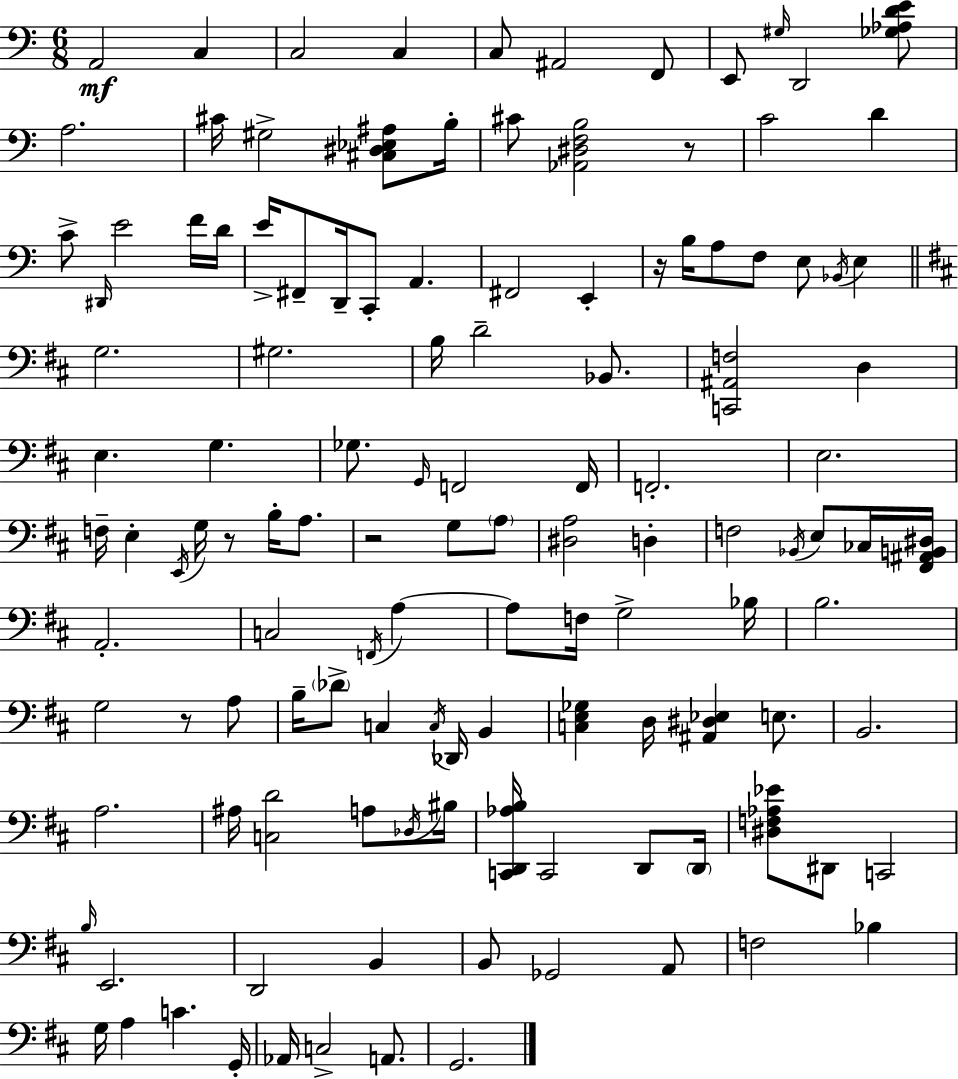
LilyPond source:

{
  \clef bass
  \numericTimeSignature
  \time 6/8
  \key a \minor
  a,2\mf c4 | c2 c4 | c8 ais,2 f,8 | e,8 \grace { gis16 } d,2 <ges aes d' e'>8 | \break a2. | cis'16 gis2-> <cis dis ees ais>8 b16-. | cis'8 <aes, dis f b>2 r8 | c'2 d'4 | \break c'8-> \grace { dis,16 } e'2 f'16 d'16 | e'16-> fis,8-- d,16-- c,8-. a,4. | fis,2 e,4-. | r16 b16 a8 f8 e8 \acciaccatura { bes,16 } e4 | \break \bar "||" \break \key d \major g2. | gis2. | b16 d'2-- bes,8. | <c, ais, f>2 d4 | \break e4. g4. | ges8. \grace { g,16 } f,2 f,16 | f,2.-. | e2. | \break f16-- e4-. \acciaccatura { e,16 } g16 r8 b16-. a8. | r2 g8 \parenthesize a8 | <dis a>2 d4-. | f2 \acciaccatura { bes,16 } e8 ces16 <fis, ais, b, dis>16 | \break a,2.-. | c2 \acciaccatura { f,16 } a4~ | a8 f16 g2-> bes16 | b2. | \break g2 r8 a8 | b16-- \parenthesize des'8-> c4 \acciaccatura { c16 } des,16 b,4 | <c e ges>4 d16 <ais, dis ees>4 e8. | b,2. | \break a2. | ais16 <c d'>2 a8 \acciaccatura { des16 } bis16 | <c, d, aes b>16 c,2 d,8 \parenthesize d,16 | <dis f aes ees'>8 dis,8 c,2 | \break \grace { b16 } e,2. | d,2 b,4 | b,8 ges,2 a,8 | f2 bes4 | \break g16 a4 c'4. g,16-. | aes,16 c2-> a,8. | g,2. | \bar "|."
}